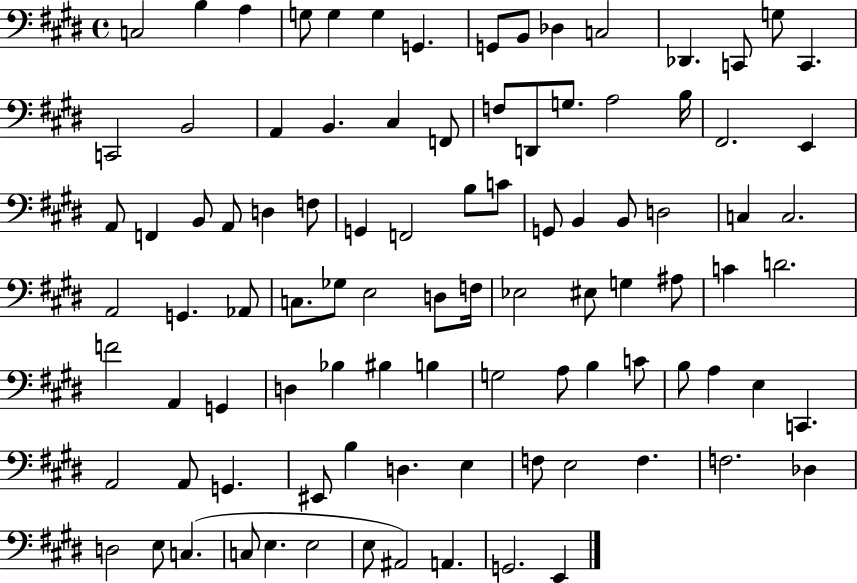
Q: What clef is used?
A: bass